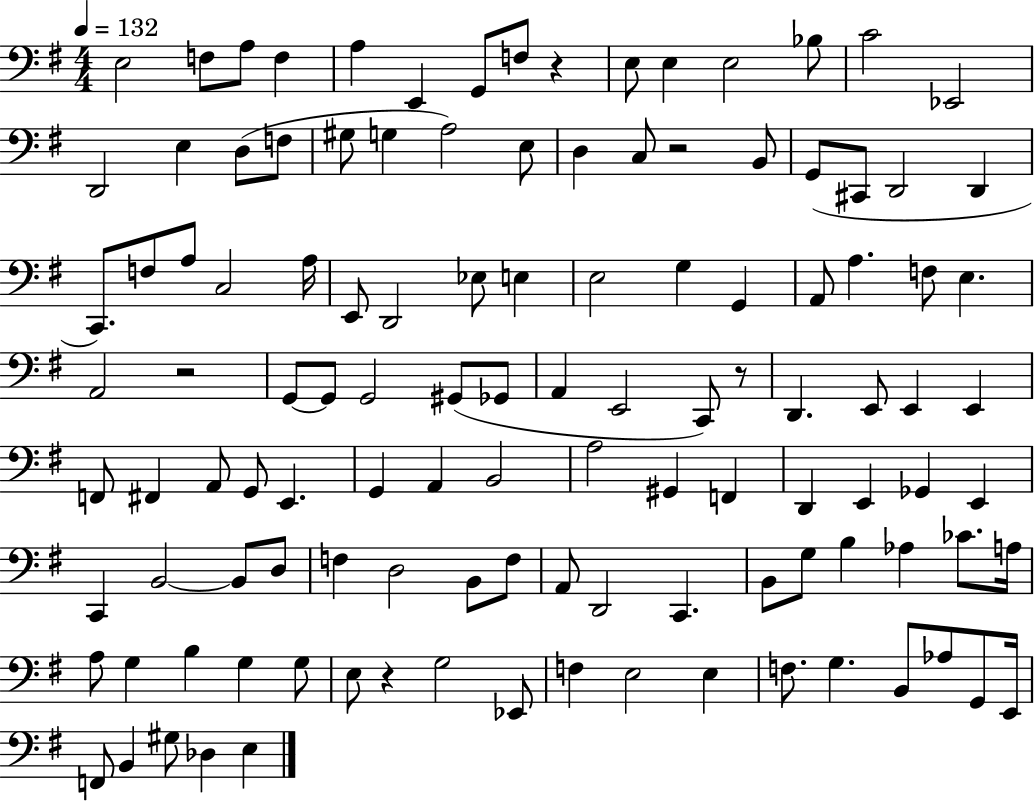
E3/h F3/e A3/e F3/q A3/q E2/q G2/e F3/e R/q E3/e E3/q E3/h Bb3/e C4/h Eb2/h D2/h E3/q D3/e F3/e G#3/e G3/q A3/h E3/e D3/q C3/e R/h B2/e G2/e C#2/e D2/h D2/q C2/e. F3/e A3/e C3/h A3/s E2/e D2/h Eb3/e E3/q E3/h G3/q G2/q A2/e A3/q. F3/e E3/q. A2/h R/h G2/e G2/e G2/h G#2/e Gb2/e A2/q E2/h C2/e R/e D2/q. E2/e E2/q E2/q F2/e F#2/q A2/e G2/e E2/q. G2/q A2/q B2/h A3/h G#2/q F2/q D2/q E2/q Gb2/q E2/q C2/q B2/h B2/e D3/e F3/q D3/h B2/e F3/e A2/e D2/h C2/q. B2/e G3/e B3/q Ab3/q Cb4/e. A3/s A3/e G3/q B3/q G3/q G3/e E3/e R/q G3/h Eb2/e F3/q E3/h E3/q F3/e. G3/q. B2/e Ab3/e G2/e E2/s F2/e B2/q G#3/e Db3/q E3/q